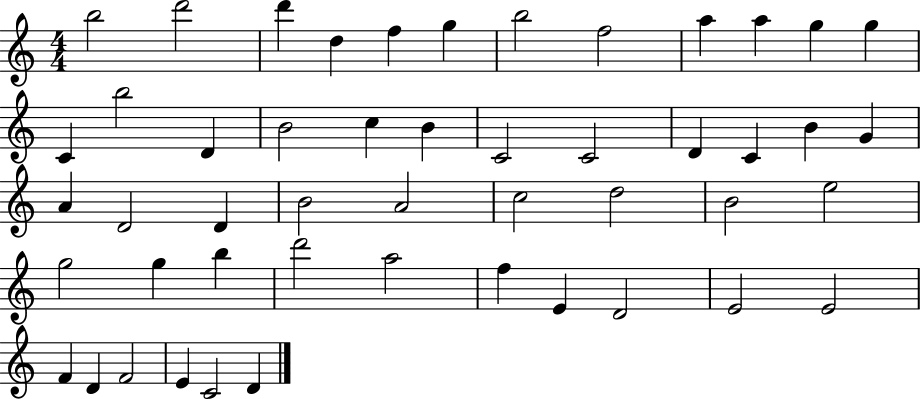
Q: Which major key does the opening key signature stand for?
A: C major